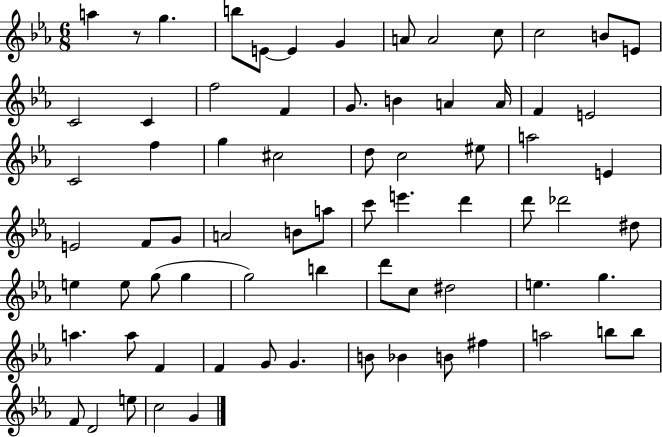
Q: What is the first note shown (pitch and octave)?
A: A5